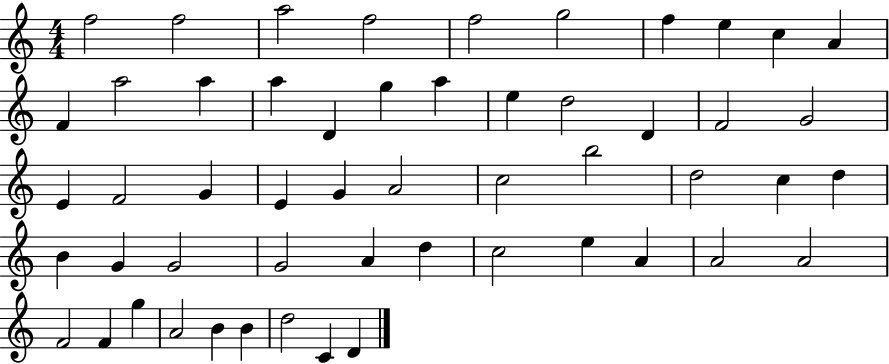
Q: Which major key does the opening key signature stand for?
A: C major